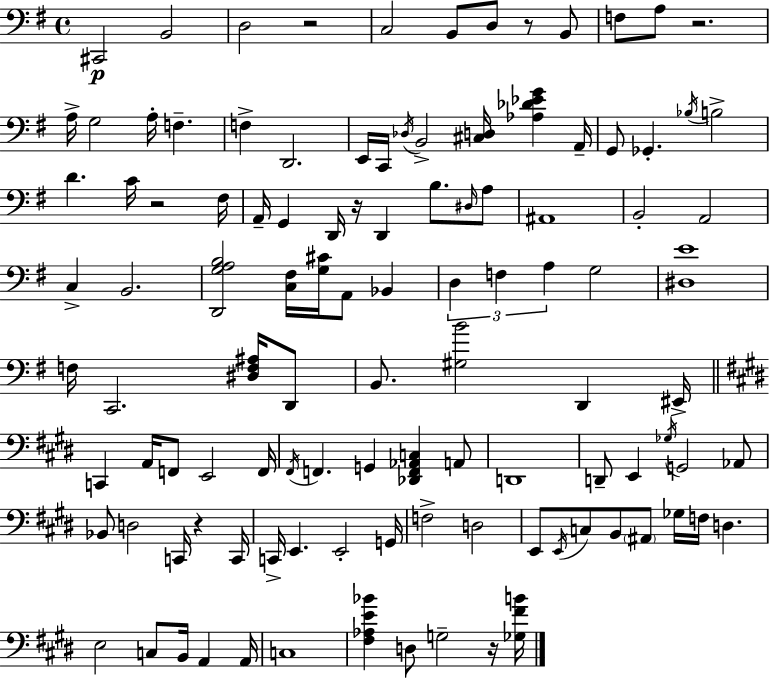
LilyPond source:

{
  \clef bass
  \time 4/4
  \defaultTimeSignature
  \key e \minor
  cis,2\p b,2 | d2 r2 | c2 b,8 d8 r8 b,8 | f8 a8 r2. | \break a16-> g2 a16-. f4.-- | f4-> d,2. | e,16 c,16 \acciaccatura { des16 } b,2-> <cis d>16 <aes des' ees' g'>4 a,16-- | g,8 ges,4.-. \acciaccatura { bes16 } b2-> | \break d'4. c'16 r2 fis16 | a,16-- g,4 d,16 r16 d,4 b8. \grace { dis16 } a8 | ais,1 | b,2-. a,2 | \break c4-> b,2. | <d, g a b>2 <c fis>16 <g cis'>16 a,8 bes,4 | \tuplet 3/2 { d4 f4 a4 } g2 | <dis e'>1 | \break f16 c,2. <dis f ais>16 d,8 | b,8. <gis b'>2 d,4 eis,16-> | \bar "||" \break \key e \major c,4 a,16 f,8 e,2 f,16 | \acciaccatura { fis,16 } f,4. g,4 <des, f, aes, c>4 a,8 | d,1 | d,8-- e,4 \acciaccatura { ges16 } g,2 aes,8 | \break bes,8 d2 c,16 r4 c,16 | c,16-> e,4. e,2-. g,16 | f2-> d2 | e,8 \acciaccatura { e,16 } c8 b,8 \parenthesize ais,8 ges16 f16 d4. | \break e2 c8 b,16 a,4 a,16 | c1 | <fis aes e' bes'>4 d8 g2-- r16 <ges fis' b'>16 | \bar "|."
}